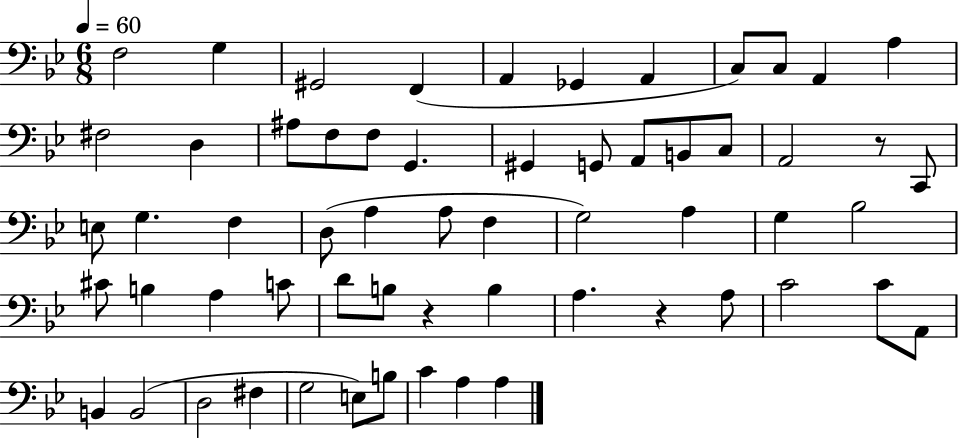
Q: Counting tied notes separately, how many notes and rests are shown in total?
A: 60